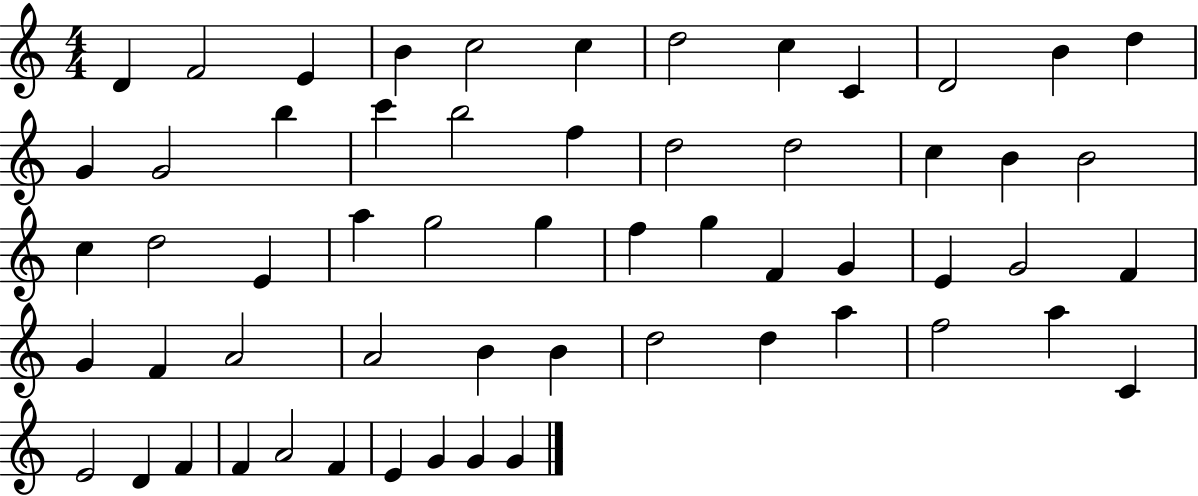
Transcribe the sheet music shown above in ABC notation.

X:1
T:
M:4/4
L:1/8
K:C
D2 F4 E2 | B2 c4 c2 | d4 c2 C2 | D4 B2 d2 |
G2 G4 b2 | c'2 b4 f2 | d4 d4 | c2 B2 B4 |
c2 d4 E2 | a2 g4 g2 | f2 g2 F2 G2 | E2 G4 F2 |
G2 F2 A4 | A4 B2 B2 | d4 d2 a2 | f4 a2 C2 |
E4 D2 F2 | F2 A4 F2 | E2 G2 G2 G2 |]